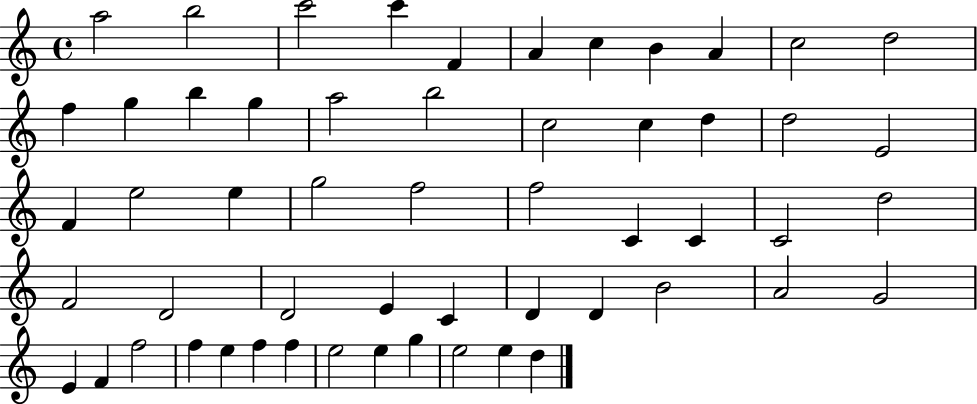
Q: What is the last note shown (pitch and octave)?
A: D5